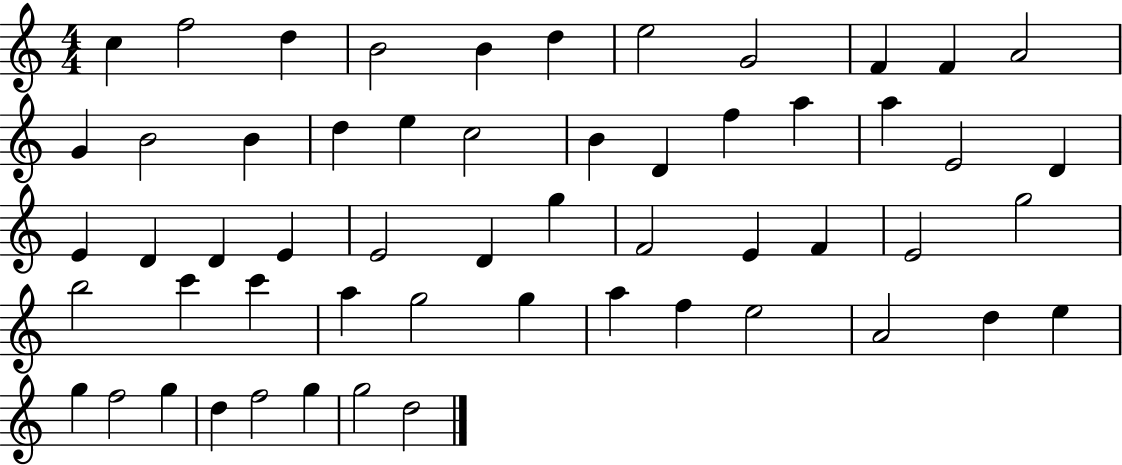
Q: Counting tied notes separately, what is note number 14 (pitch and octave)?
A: B4